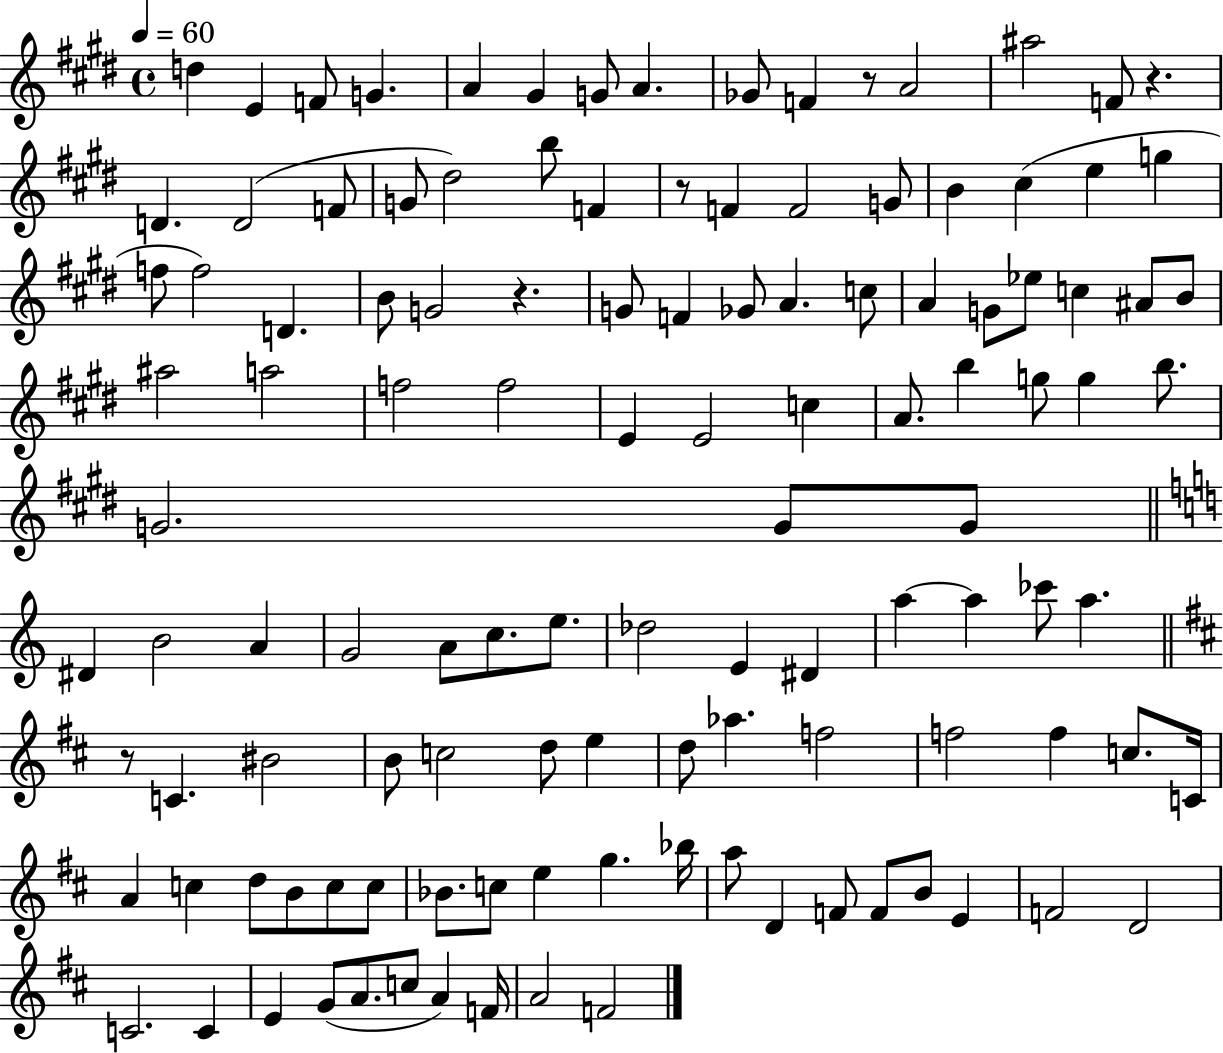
D5/q E4/q F4/e G4/q. A4/q G#4/q G4/e A4/q. Gb4/e F4/q R/e A4/h A#5/h F4/e R/q. D4/q. D4/h F4/e G4/e D#5/h B5/e F4/q R/e F4/q F4/h G4/e B4/q C#5/q E5/q G5/q F5/e F5/h D4/q. B4/e G4/h R/q. G4/e F4/q Gb4/e A4/q. C5/e A4/q G4/e Eb5/e C5/q A#4/e B4/e A#5/h A5/h F5/h F5/h E4/q E4/h C5/q A4/e. B5/q G5/e G5/q B5/e. G4/h. G4/e G4/e D#4/q B4/h A4/q G4/h A4/e C5/e. E5/e. Db5/h E4/q D#4/q A5/q A5/q Cb6/e A5/q. R/e C4/q. B#4/h B4/e C5/h D5/e E5/q D5/e Ab5/q. F5/h F5/h F5/q C5/e. C4/s A4/q C5/q D5/e B4/e C5/e C5/e Bb4/e. C5/e E5/q G5/q. Bb5/s A5/e D4/q F4/e F4/e B4/e E4/q F4/h D4/h C4/h. C4/q E4/q G4/e A4/e. C5/e A4/q F4/s A4/h F4/h